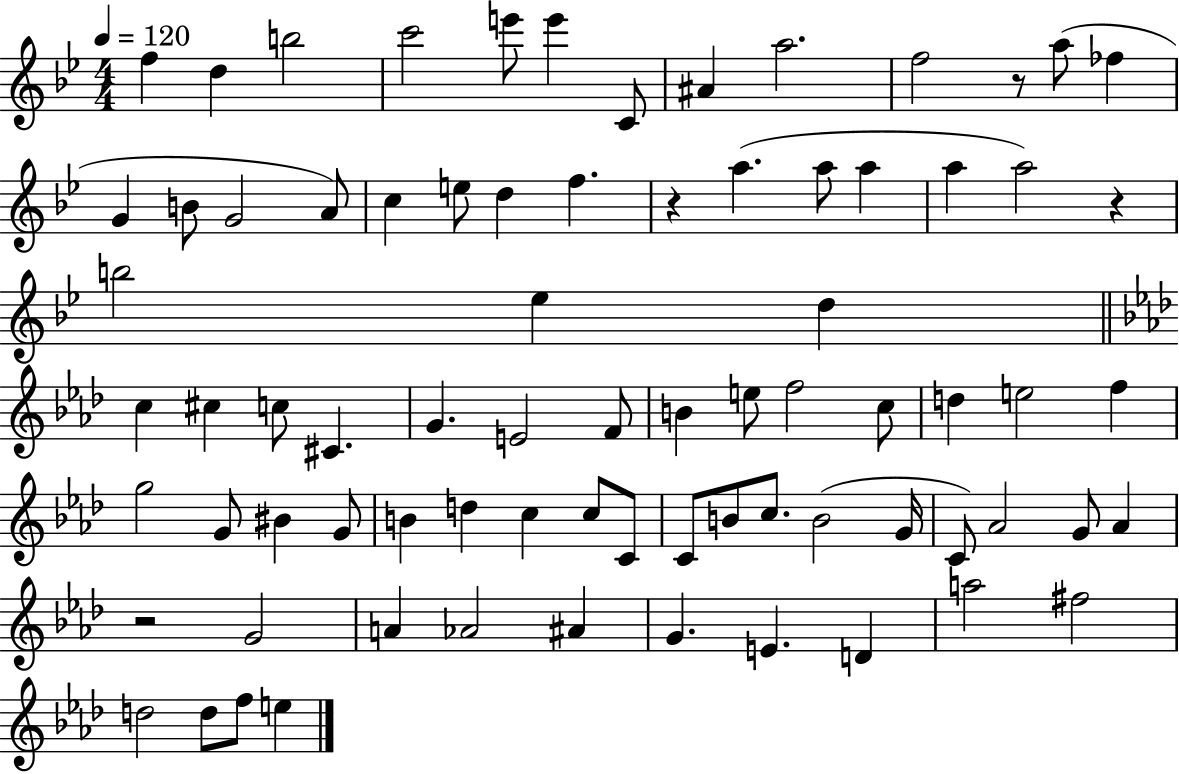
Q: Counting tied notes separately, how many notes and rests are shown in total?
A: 77